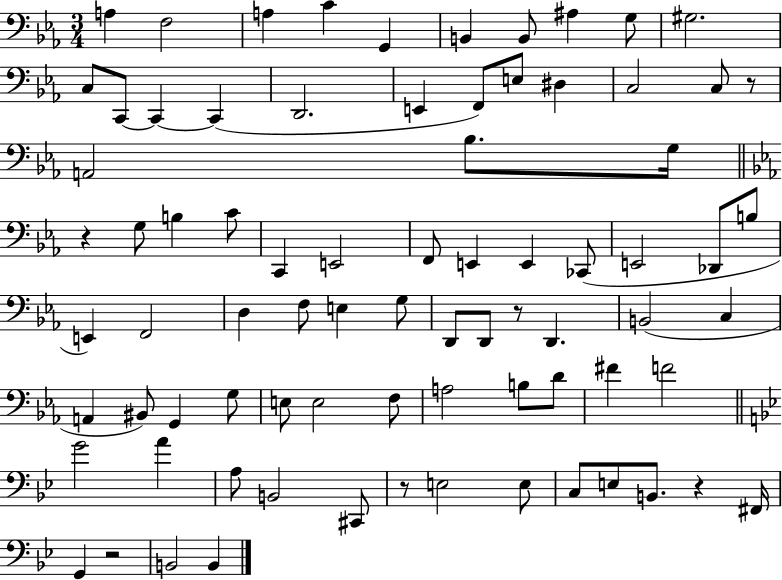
A3/q F3/h A3/q C4/q G2/q B2/q B2/e A#3/q G3/e G#3/h. C3/e C2/e C2/q C2/q D2/h. E2/q F2/e E3/e D#3/q C3/h C3/e R/e A2/h Bb3/e. G3/s R/q G3/e B3/q C4/e C2/q E2/h F2/e E2/q E2/q Cb2/e E2/h Db2/e B3/e E2/q F2/h D3/q F3/e E3/q G3/e D2/e D2/e R/e D2/q. B2/h C3/q A2/q B#2/e G2/q G3/e E3/e E3/h F3/e A3/h B3/e D4/e F#4/q F4/h G4/h A4/q A3/e B2/h C#2/e R/e E3/h E3/e C3/e E3/e B2/e. R/q F#2/s G2/q R/h B2/h B2/q